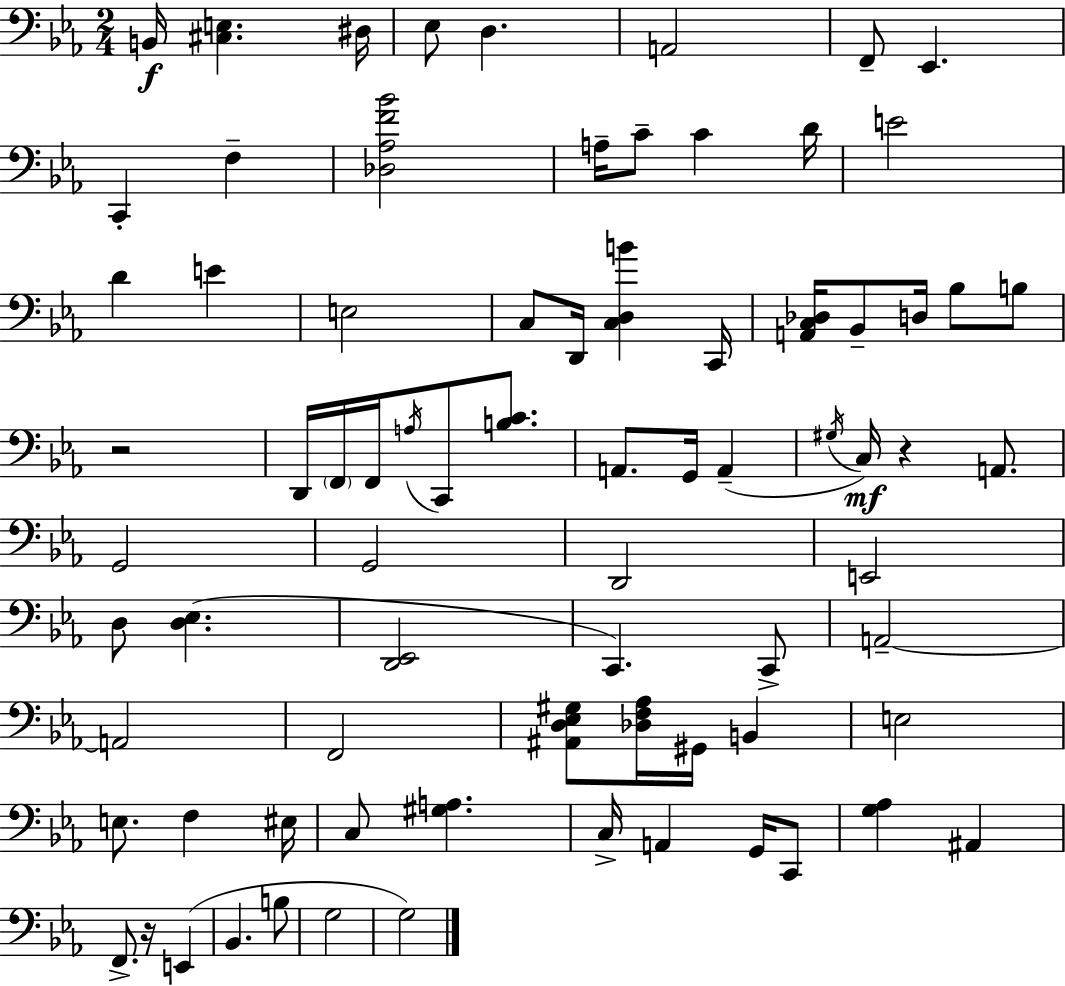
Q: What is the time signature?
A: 2/4